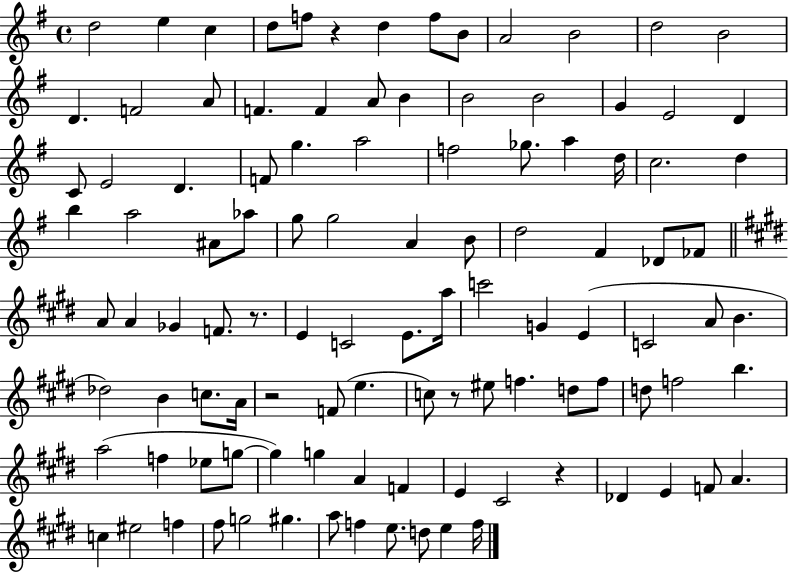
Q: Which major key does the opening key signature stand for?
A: G major